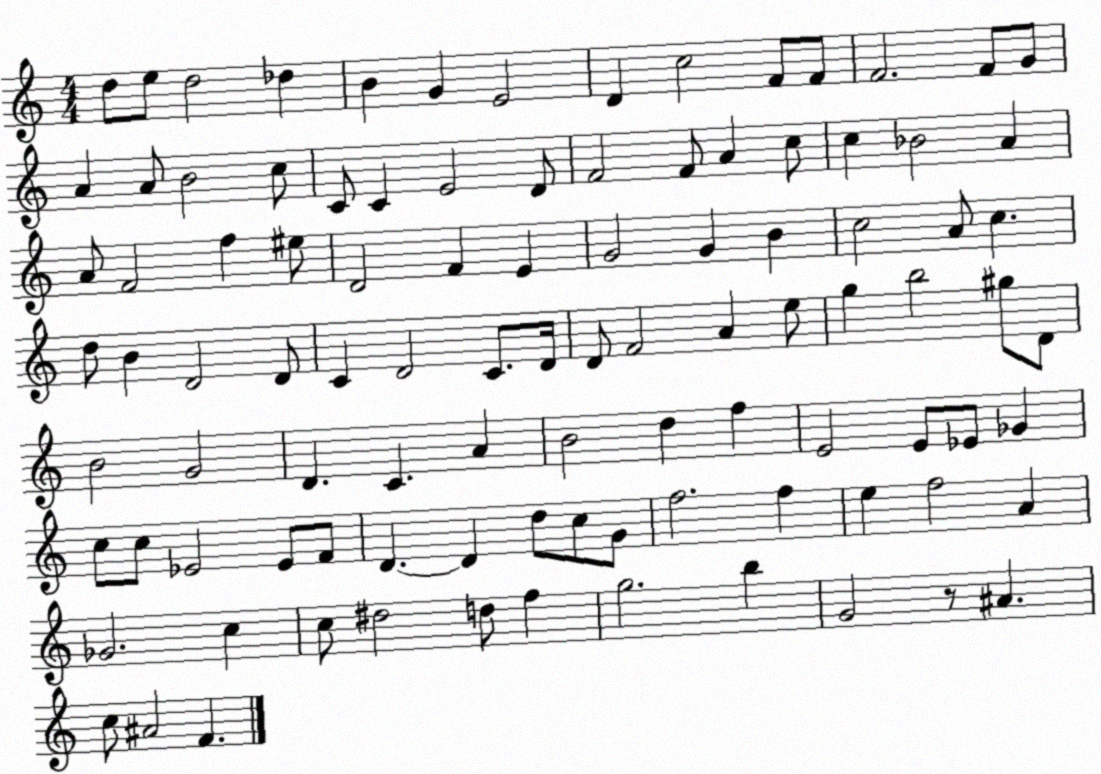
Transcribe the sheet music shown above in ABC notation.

X:1
T:
M:4/4
L:1/8
K:C
d e d4 _d2 | B2 G2 E4 | D2 c4 F F | F6 F G |
A2 A B4 c | C C2 E4 D | F4 F A2 c | c2 _B4 A2 |
A F4 f2 ^e | D4 F2 E2 | G4 G2 B2 | c4 A c3 |
d B2 D4 D | C2 D4 C3/2 D/2 | D F4 A2 e | g2 b4 ^g D |
B4 G4 | D3 C3 A2 | B4 d2 f2 | E4 E _E _G2 |
c c _E4 _E F | D3- D2 d c G | f6 f2 | e2 f4 A2 |
_G6 c2 | c ^d4 =d f2 | g6 b2 | G4 z ^A3 |
c ^A4 F3 |]